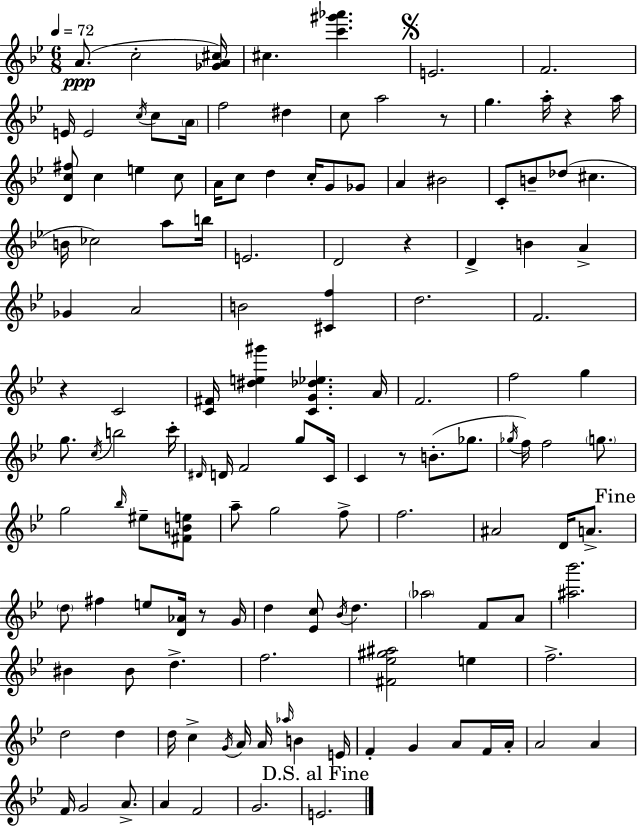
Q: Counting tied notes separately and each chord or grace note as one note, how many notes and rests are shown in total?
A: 135